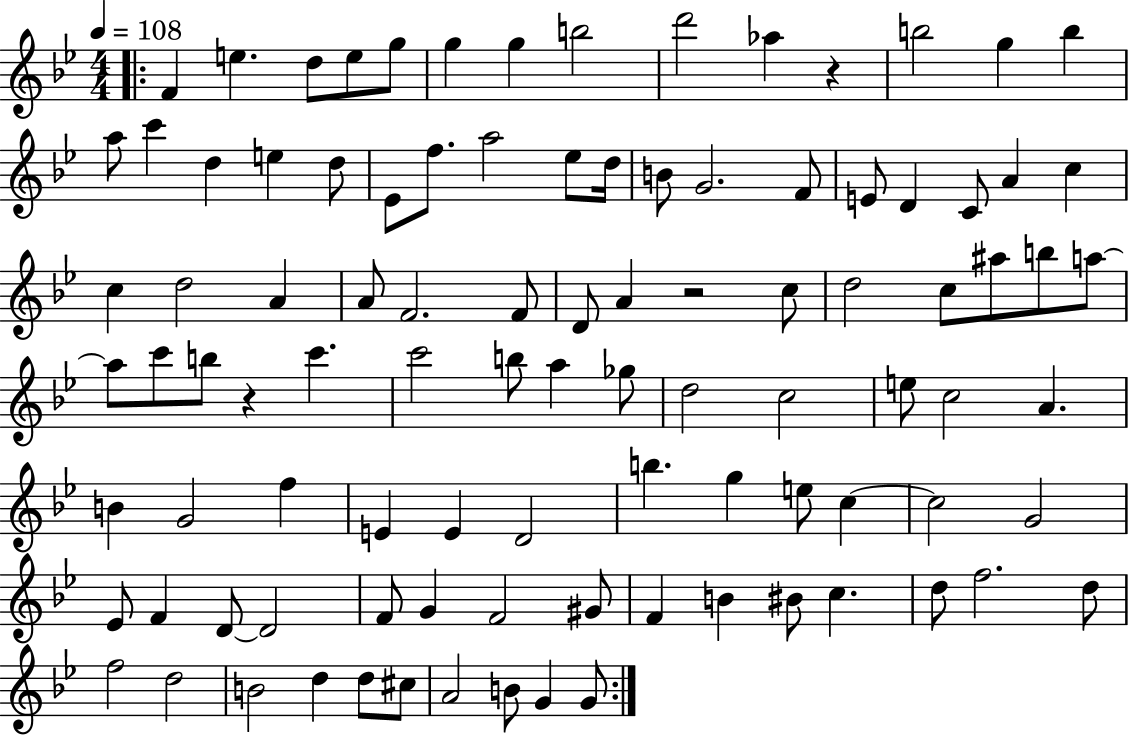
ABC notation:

X:1
T:
M:4/4
L:1/8
Q:1/4=108
K:Bb
|: F2 =e3 d =e g | g2 g2 =b4 | d'4 _a2 z2 | =b4 g2 =b2 |
a c'2 d2 =e2 d | E f3/2 a4 e d/2 | =B G6 F | =E D2 C A2 c2 |
c2 d4 A2 | A F6 F | D A2 z4 c | d4 c ^a =b =a- |
a c' =b z2 c'3 | c'4 =b a2 _g | d4 c4 | =e c4 A3 |
=B2 G4 f2 | =E2 =E2 D4 | =b3 g2 =e c2- | c4 G4 |
E F2 D- D4 | F G2 F4 ^G | F2 =B2 ^B c3 | d f6 d |
f4 d4 | =B4 d2 d ^c | A4 =B G2 G :|